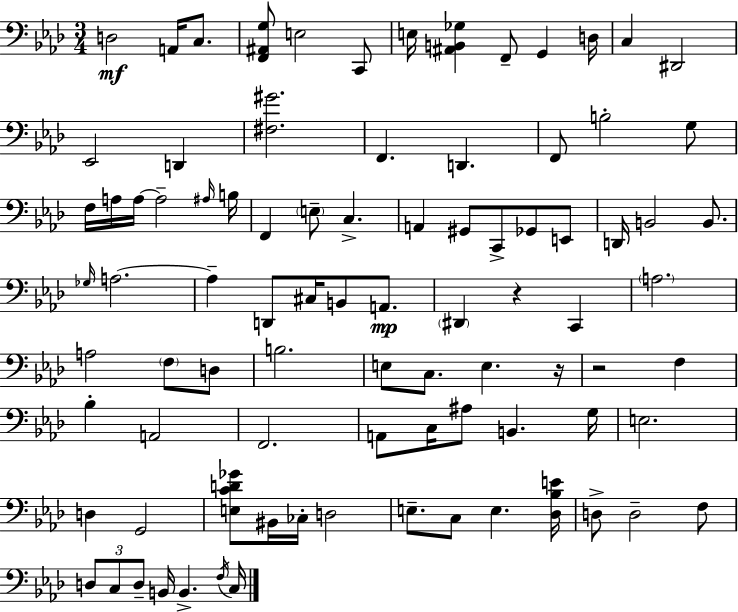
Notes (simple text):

D3/h A2/s C3/e. [F2,A#2,G3]/e E3/h C2/e E3/s [A#2,B2,Gb3]/q F2/e G2/q D3/s C3/q D#2/h Eb2/h D2/q [F#3,G#4]/h. F2/q. D2/q. F2/e B3/h G3/e F3/s A3/s A3/s A3/h {A#3/s} B3/s F2/q E3/e C3/q. A2/q G#2/e C2/e Gb2/e E2/e D2/s B2/h B2/e. {Gb3/s} A3/h. A3/q D2/e C#3/s B2/e A2/e. D#2/q R/q C2/q A3/h. A3/h F3/e D3/e B3/h. E3/e C3/e. E3/q. R/s R/h F3/q Bb3/q A2/h F2/h. A2/e C3/s A#3/e B2/q. G3/s E3/h. D3/q G2/h [E3,C4,D4,Gb4]/e B#2/s Cb3/s D3/h E3/e. C3/e E3/q. [Db3,Bb3,E4]/s D3/e D3/h F3/e 3(D3/e C3/e D3/e) B2/s B2/q. {F3/s} C3/s